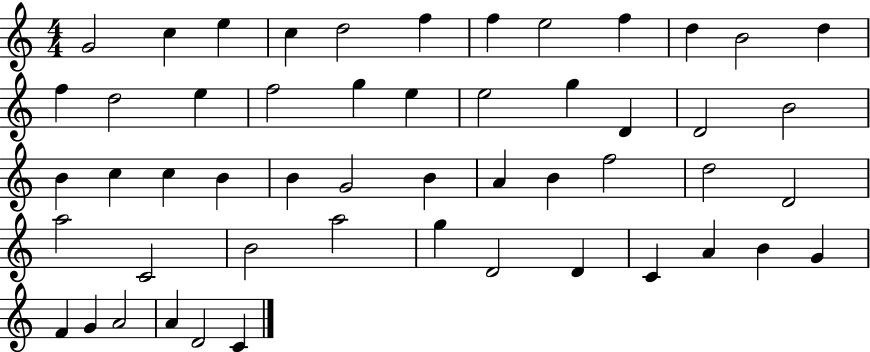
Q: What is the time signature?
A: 4/4